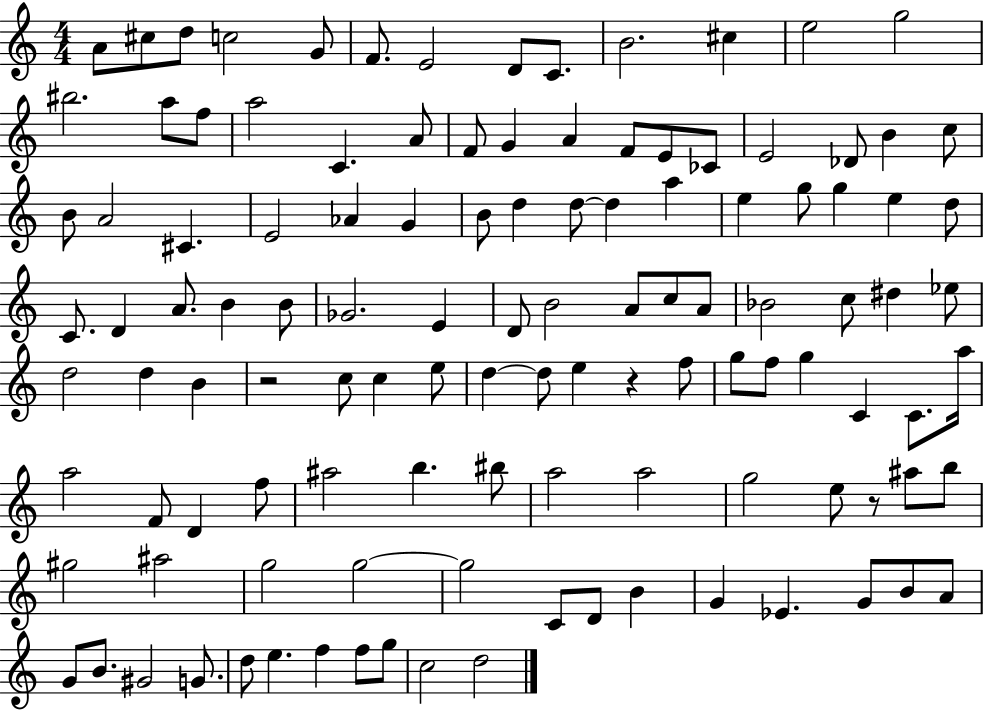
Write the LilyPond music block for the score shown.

{
  \clef treble
  \numericTimeSignature
  \time 4/4
  \key c \major
  a'8 cis''8 d''8 c''2 g'8 | f'8. e'2 d'8 c'8. | b'2. cis''4 | e''2 g''2 | \break bis''2. a''8 f''8 | a''2 c'4. a'8 | f'8 g'4 a'4 f'8 e'8 ces'8 | e'2 des'8 b'4 c''8 | \break b'8 a'2 cis'4. | e'2 aes'4 g'4 | b'8 d''4 d''8~ d''4 a''4 | e''4 g''8 g''4 e''4 d''8 | \break c'8. d'4 a'8. b'4 b'8 | ges'2. e'4 | d'8 b'2 a'8 c''8 a'8 | bes'2 c''8 dis''4 ees''8 | \break d''2 d''4 b'4 | r2 c''8 c''4 e''8 | d''4~ d''8 e''4 r4 f''8 | g''8 f''8 g''4 c'4 c'8. a''16 | \break a''2 f'8 d'4 f''8 | ais''2 b''4. bis''8 | a''2 a''2 | g''2 e''8 r8 ais''8 b''8 | \break gis''2 ais''2 | g''2 g''2~ | g''2 c'8 d'8 b'4 | g'4 ees'4. g'8 b'8 a'8 | \break g'8 b'8. gis'2 g'8. | d''8 e''4. f''4 f''8 g''8 | c''2 d''2 | \bar "|."
}